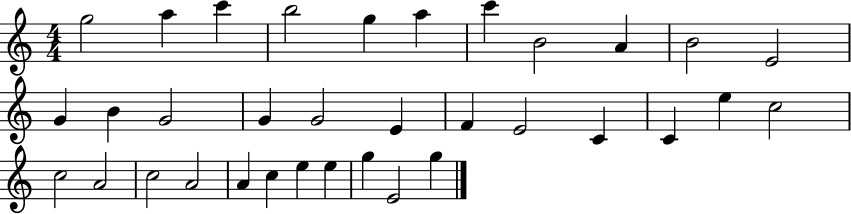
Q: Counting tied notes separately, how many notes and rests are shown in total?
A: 34